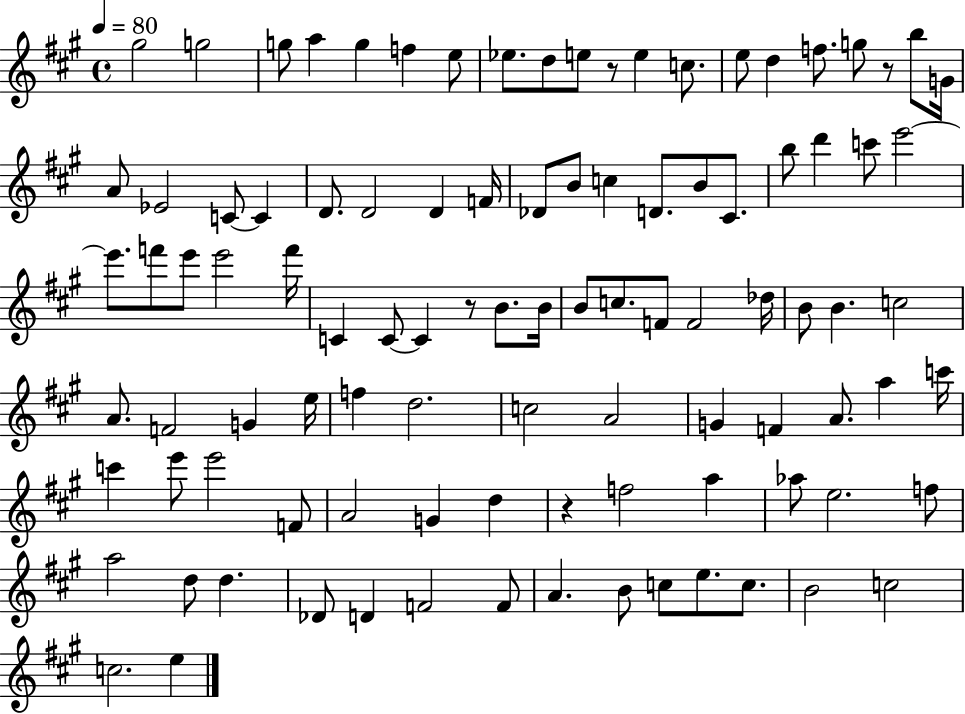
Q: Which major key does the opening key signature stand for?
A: A major